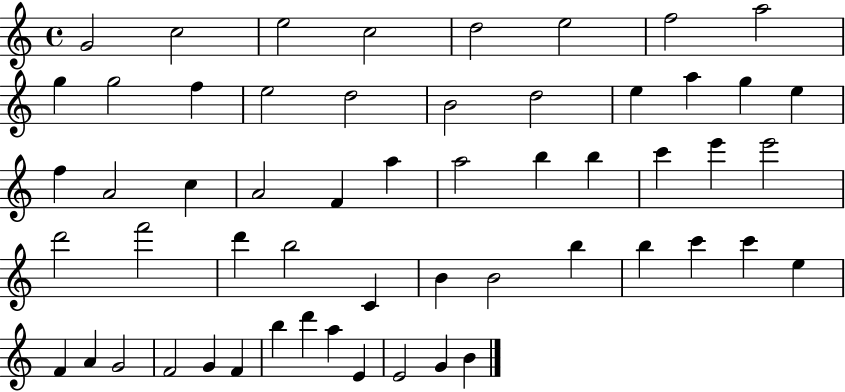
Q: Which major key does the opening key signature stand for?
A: C major